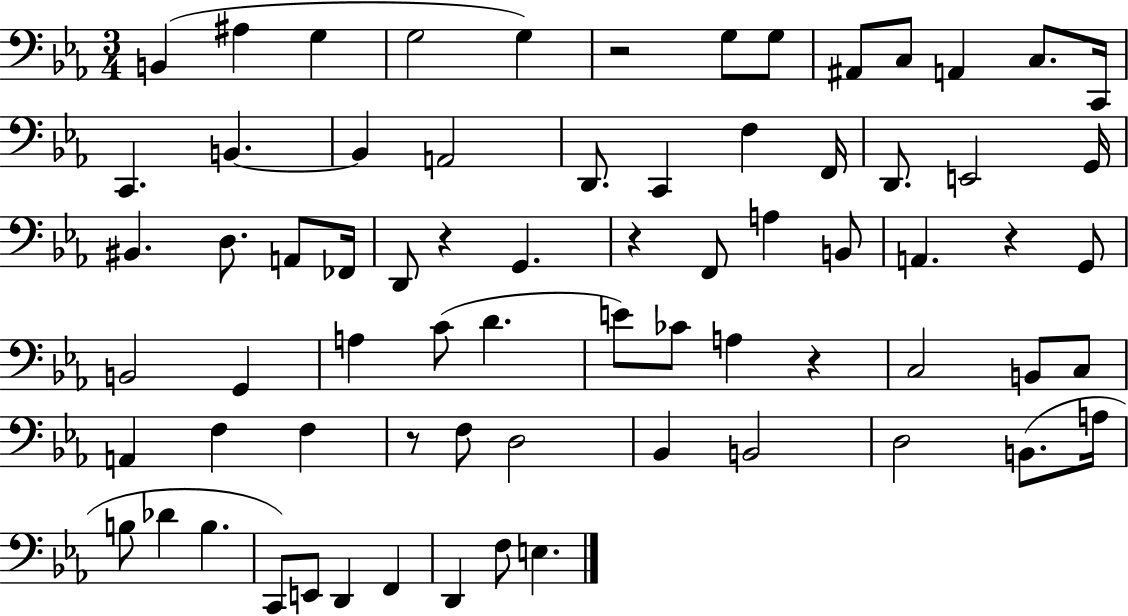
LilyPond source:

{
  \clef bass
  \numericTimeSignature
  \time 3/4
  \key ees \major
  b,4( ais4 g4 | g2 g4) | r2 g8 g8 | ais,8 c8 a,4 c8. c,16 | \break c,4. b,4.~ | b,4 a,2 | d,8. c,4 f4 f,16 | d,8. e,2 g,16 | \break bis,4. d8. a,8 fes,16 | d,8 r4 g,4. | r4 f,8 a4 b,8 | a,4. r4 g,8 | \break b,2 g,4 | a4 c'8( d'4. | e'8) ces'8 a4 r4 | c2 b,8 c8 | \break a,4 f4 f4 | r8 f8 d2 | bes,4 b,2 | d2 b,8.( a16 | \break b8 des'4 b4. | c,8) e,8 d,4 f,4 | d,4 f8 e4. | \bar "|."
}